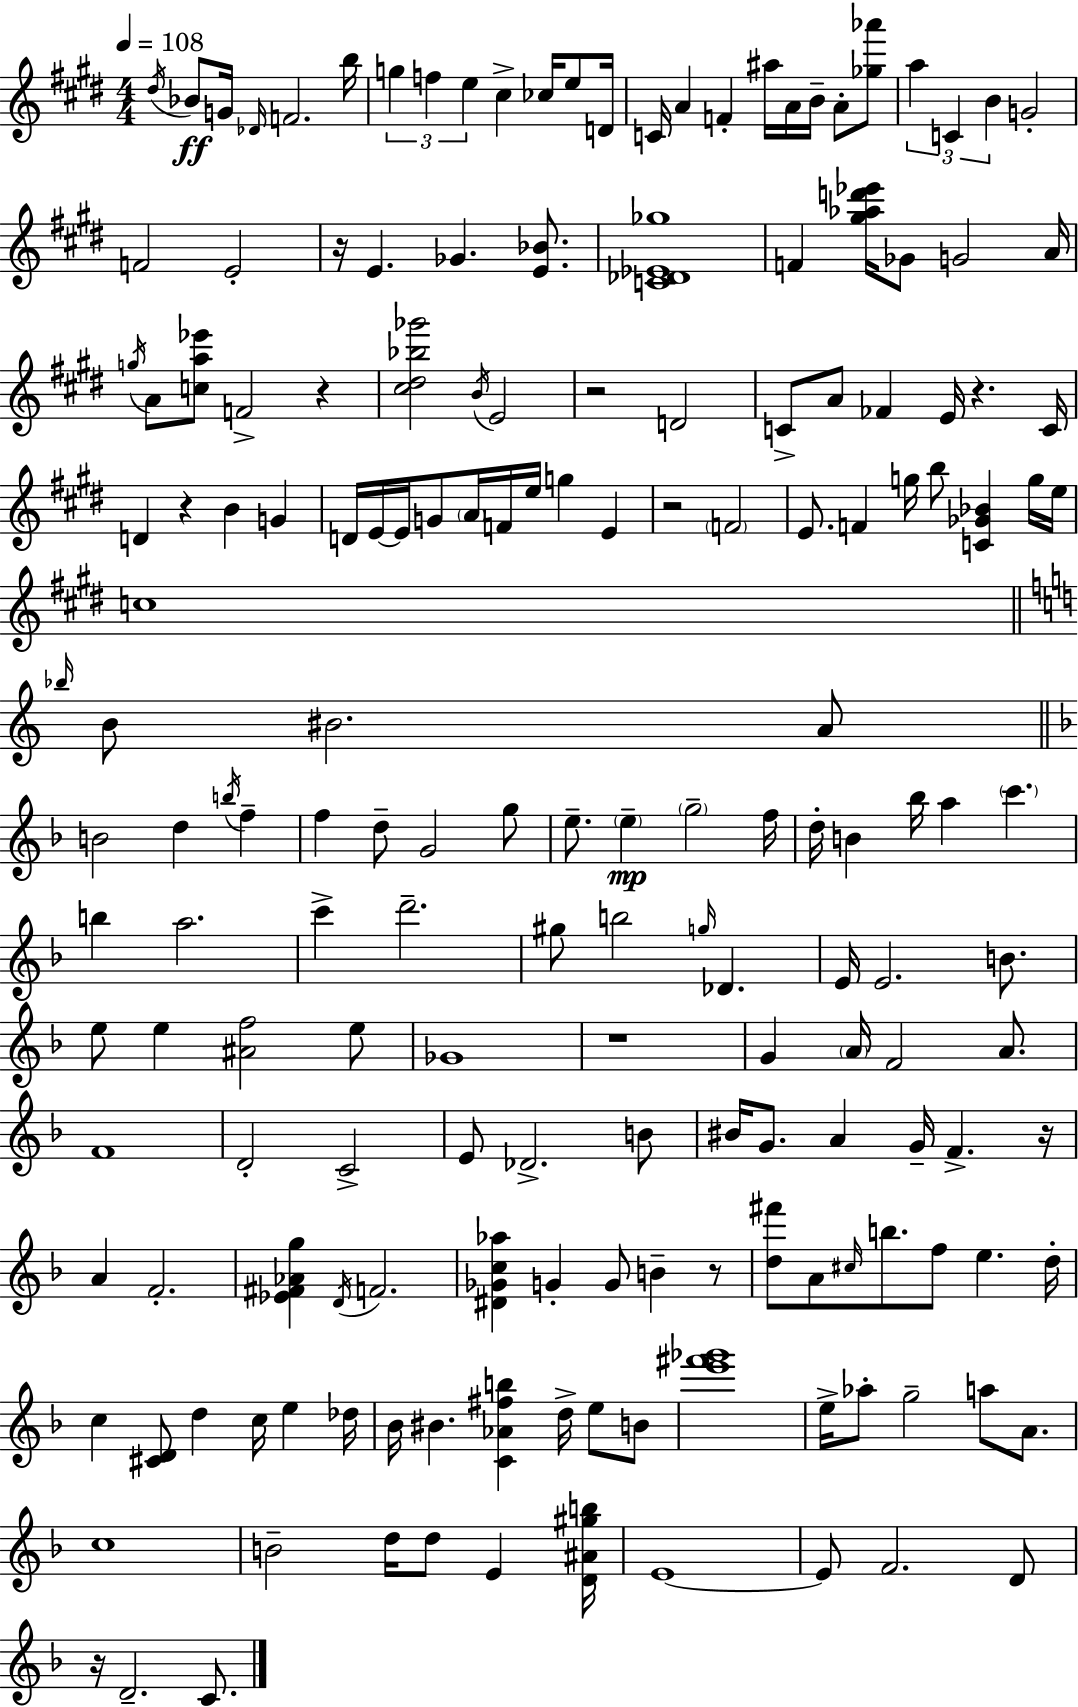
{
  \clef treble
  \numericTimeSignature
  \time 4/4
  \key e \major
  \tempo 4 = 108
  \acciaccatura { dis''16 }\ff bes'8 g'16 \grace { des'16 } f'2. b''16 | \tuplet 3/2 { g''4 f''4 e''4 } cis''4-> ces''16 e''8 d'16 | c'16 a'4 f'4-. ais''16 a'16 b'16-- a'8-. <ges'' aes'''>8 | \tuplet 3/2 { a''4 c'4 b'4 } g'2-. | \break f'2 e'2-. | r16 e'4. ges'4. <e' bes'>8. | <c' des' ees' ges''>1 | f'4 <gis'' aes'' d''' ees'''>16 ges'8 g'2 a'16 | \break \acciaccatura { g''16 } a'8 <c'' a'' ees'''>8 f'2-> r4 | <cis'' dis'' bes'' ges'''>2 \acciaccatura { b'16 } e'2 | r2 d'2 | c'8-> a'8 fes'4 e'16 r4. c'16 | \break d'4 r4 b'4 g'4 | d'16 e'16~ e'16 g'8 \parenthesize a'16 f'16 e''16 g''4 e'4 | r2 \parenthesize f'2 | e'8. f'4 g''16 b''8 <c' ges' bes'>4 g''16 e''16 | \break c''1 | \bar "||" \break \key c \major \grace { bes''16 } b'8 bis'2. a'8 | \bar "||" \break \key d \minor b'2 d''4 \acciaccatura { b''16 } f''4-- | f''4 d''8-- g'2 g''8 | e''8.-- \parenthesize e''4--\mp \parenthesize g''2-- f''16 | d''16-. b'4 bes''16 a''4 \parenthesize c'''4. | \break b''4 a''2. | c'''4-> d'''2.-- | gis''8 b''2 \grace { g''16 } des'4. | e'16 e'2. b'8. | \break e''8 e''4 <ais' f''>2 e''8 | ges'1 | r1 | g'4 \parenthesize a'16 f'2 a'8. | \break f'1 | d'2-. c'2-> | e'8 des'2.-> b'8 | bis'16 g'8. a'4 g'16-- f'4.-> r16 | \break a'4 f'2.-. | <ees' fis' aes' g''>4 \acciaccatura { d'16 } f'2. | <dis' ges' c'' aes''>4 g'4-. g'8 b'4-- r8 | <d'' fis'''>8 a'8 \grace { cis''16 } b''8. f''8 e''4. d''16-. | \break c''4 <cis' d'>8 d''4 c''16 e''4 des''16 | bes'16 bis'4. <c' aes' fis'' b''>4 d''16-> e''8 b'8 | <e''' fis''' ges'''>1 | e''16-> aes''8-. g''2-- a''8 a'8. | \break c''1 | b'2-- d''16 d''8 e'4 <d' ais' gis'' b''>16 | e'1~ | e'8 f'2. d'8 | \break r16 d'2.-- c'8. | \bar "|."
}